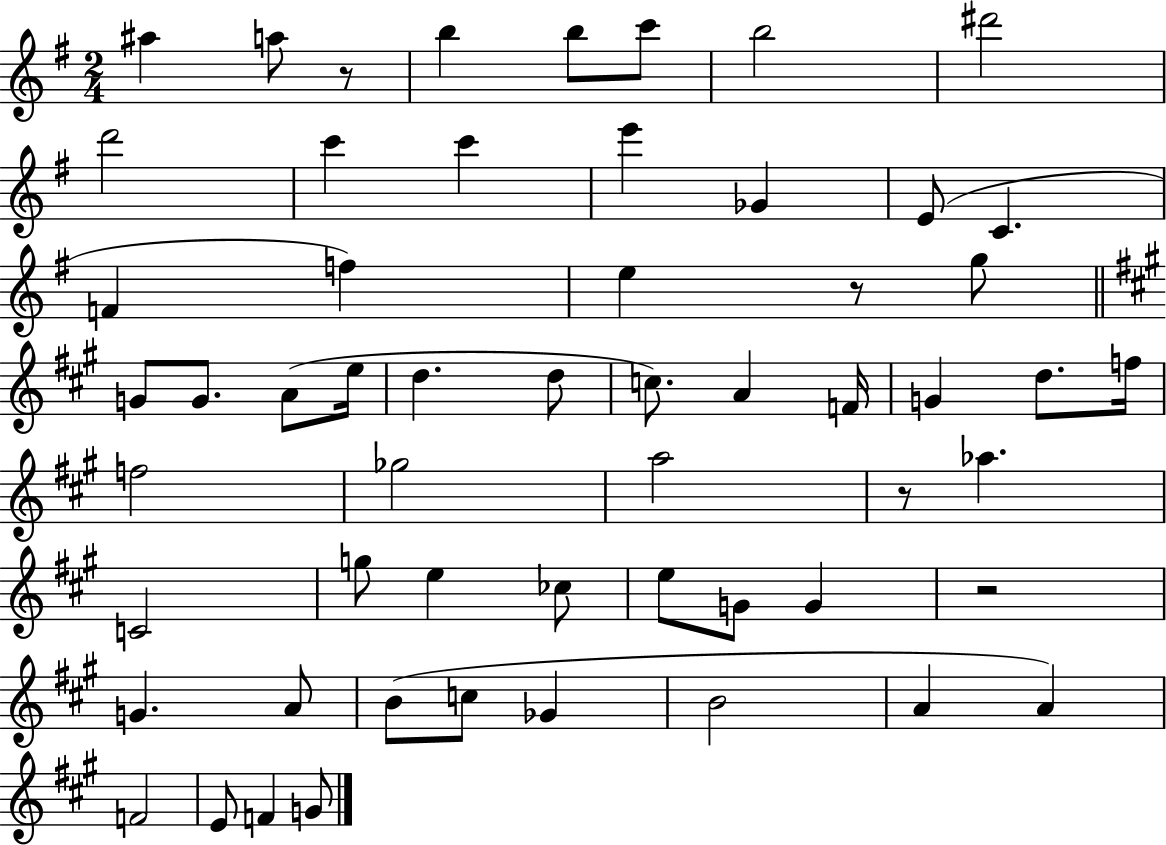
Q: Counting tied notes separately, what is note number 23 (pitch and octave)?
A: D5